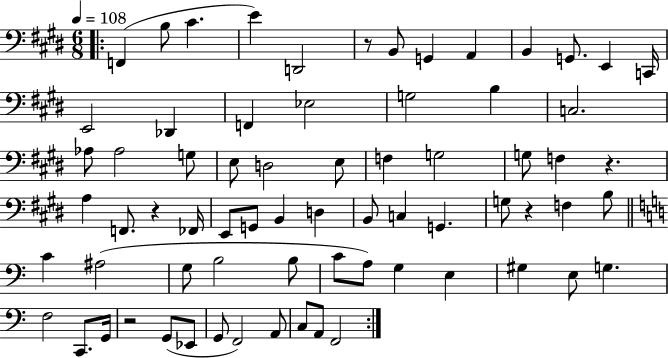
X:1
T:
M:6/8
L:1/8
Q:1/4=108
K:E clef=bass
|: (=F,,2 B, C3 | E2) =D,,4 | z B,, =G,,2 A,,2 | B,,2 =G,,3/2 E,,2 =C,,/2 |
E,,4 _D,,2 | =F,,2 _E,4 | =G,4 B,2 | =C,6 |
_A, _A,4 =G, | E, =D,4 E, | =F,2 =G,4 | =G, =F,2 z3 |
A,2 =F,,3/2 z2 _F,,/2 | E,, =G,, B,,2 =D,2 | B,, =C,2 =G,,3 | =G, z2 =F,2 B, ||
K:Am clef=bass
C2 (^A,4 | G, B,4 B, | C A,) G,2 E,2 | ^G,2 E, =G,3 |
F,4 C,,3/2 G,,/2 | z4 (G,, _E,, | G,, F,,4) A,, | C, A,, F,,4 :|